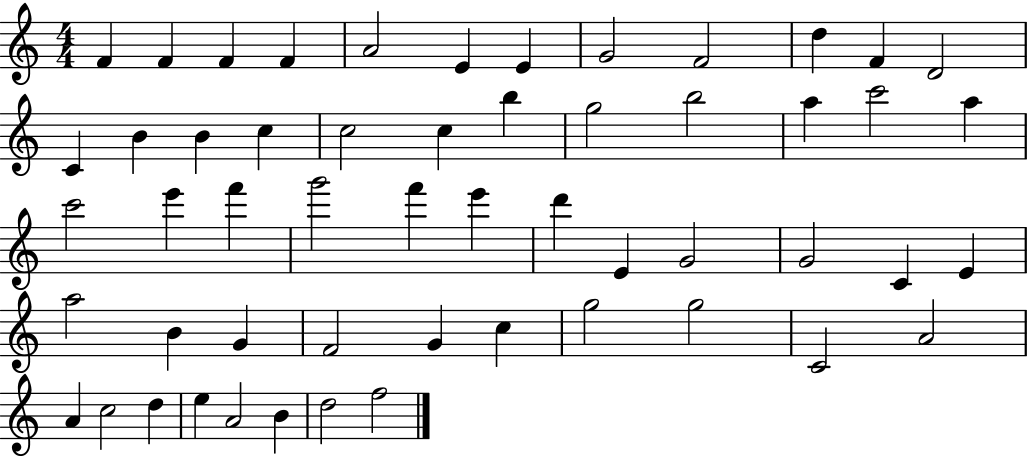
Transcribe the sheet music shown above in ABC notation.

X:1
T:
M:4/4
L:1/8
K:C
F2 F2 F2 F2 | A4 E2 E2 | G4 F4 | d2 F2 D4 |
C2 B2 B2 c2 | c4 c2 b2 | g4 b4 | a2 c'4 a2 |
c'4 e'2 f'2 | g'4 f'2 e'2 | d'2 E2 G4 | G4 C2 E2 |
a4 B2 G2 | F4 G2 c2 | g4 g4 | C4 A4 |
A2 c4 d2 | e2 A4 B2 | d4 f4 |]